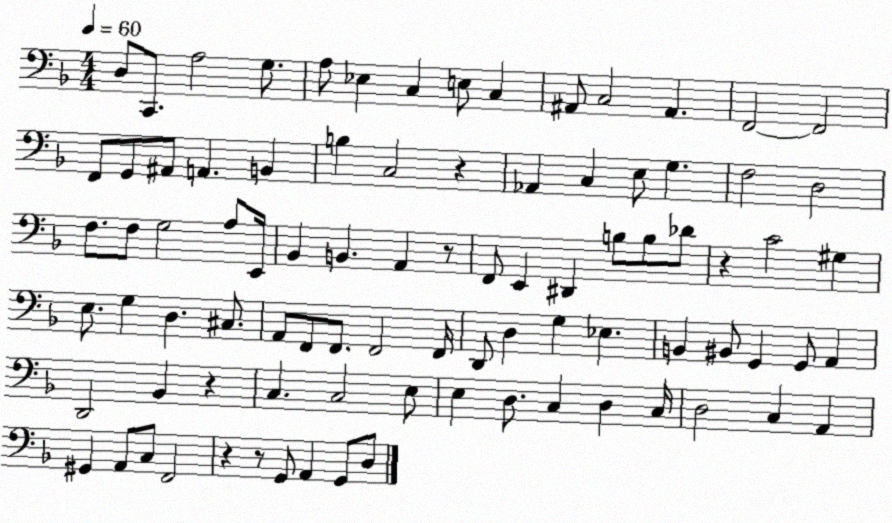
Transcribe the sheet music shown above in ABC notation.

X:1
T:
M:4/4
L:1/8
Q:1/4=60
K:F clef=bass
D, C,,3/2 A,4 G,3/2 | A, _E,2 C,2 =E, C,2 | ^A,, C,4 ^A,,3 | F,,4- F,,4 |
F,, G,, ^A,, =A,,3 =B,,2 | =B,2 C,4 z2 | _A,,2 C,2 E, G,3 | F,4 D,4 |
F,3/2 F, G,4 A, E,,/2 | B,,2 =B,,3 A,,2 z | F,, E,,2 ^D,,2 =B, =B, _D | z2 C4 ^G,2 |
E,3/2 G,2 D,3 ^C,3/2 | A,, F,, F,,3/2 F,,4 F,,/2 | D,, D,2 G,2 _E,3 | =B,,2 ^B,, G,,2 G,, A,,2 |
D,,4 B,,2 z2 | C,3 C,4 E, | E,2 D,3/2 C,2 D,2 C,/2 | D,4 C,2 A,,2 |
^G,,2 A,, C, F,,4 | z2 z G,, A,,2 G,, D, |]